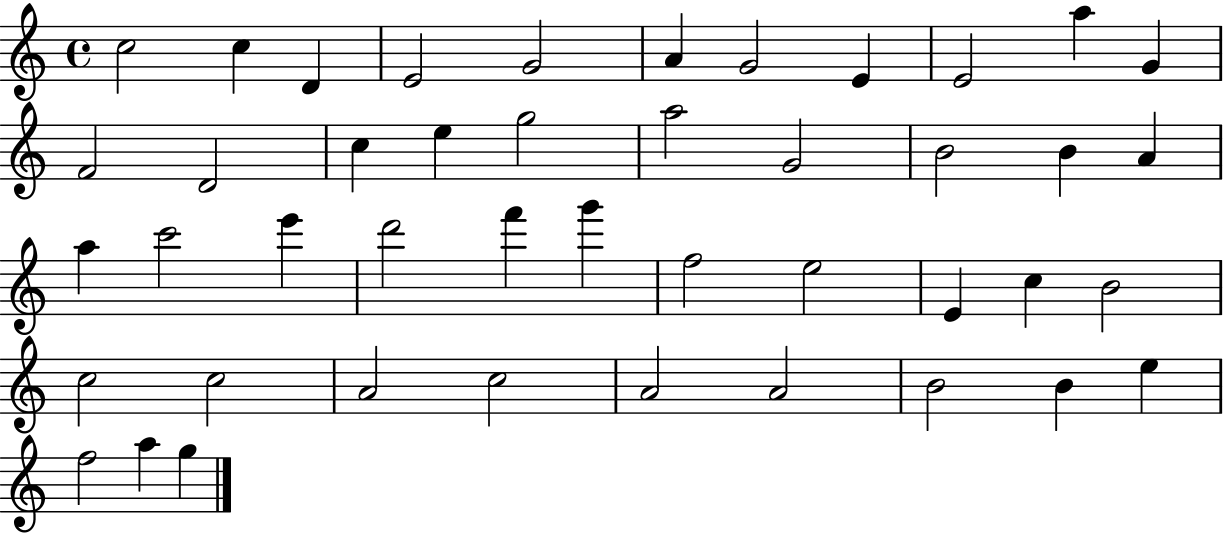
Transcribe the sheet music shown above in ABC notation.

X:1
T:
M:C
L:1/8
K:C
c4 c2 D2 | E4 G4 | A2 G4 E2 | E4 a2 G2 |
F4 D4 | c2 e2 g4 | a4 G4 | B4 B2 A2 |
a2 c'4 e'2 | d'4 f'2 g'2 | f4 e4 | E2 c2 B4 |
c4 c4 | A4 c4 | A4 A4 | B4 B2 e2 |
f4 a2 g2 |]